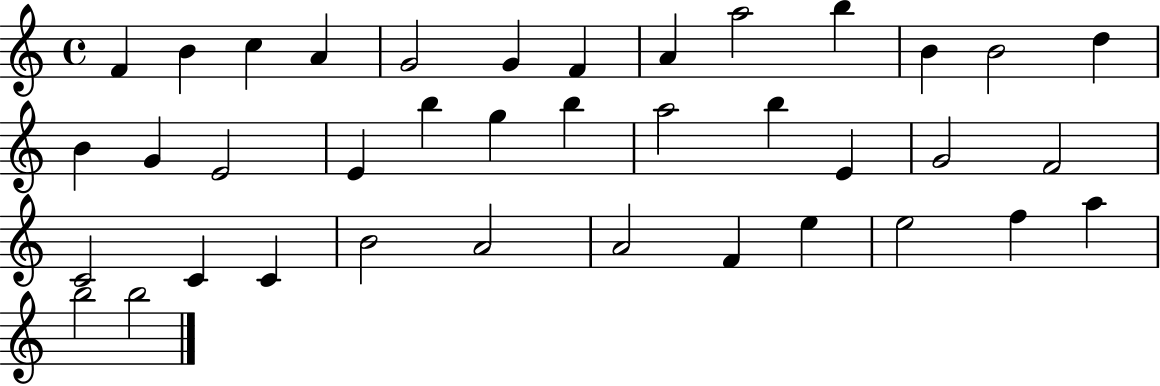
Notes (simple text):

F4/q B4/q C5/q A4/q G4/h G4/q F4/q A4/q A5/h B5/q B4/q B4/h D5/q B4/q G4/q E4/h E4/q B5/q G5/q B5/q A5/h B5/q E4/q G4/h F4/h C4/h C4/q C4/q B4/h A4/h A4/h F4/q E5/q E5/h F5/q A5/q B5/h B5/h